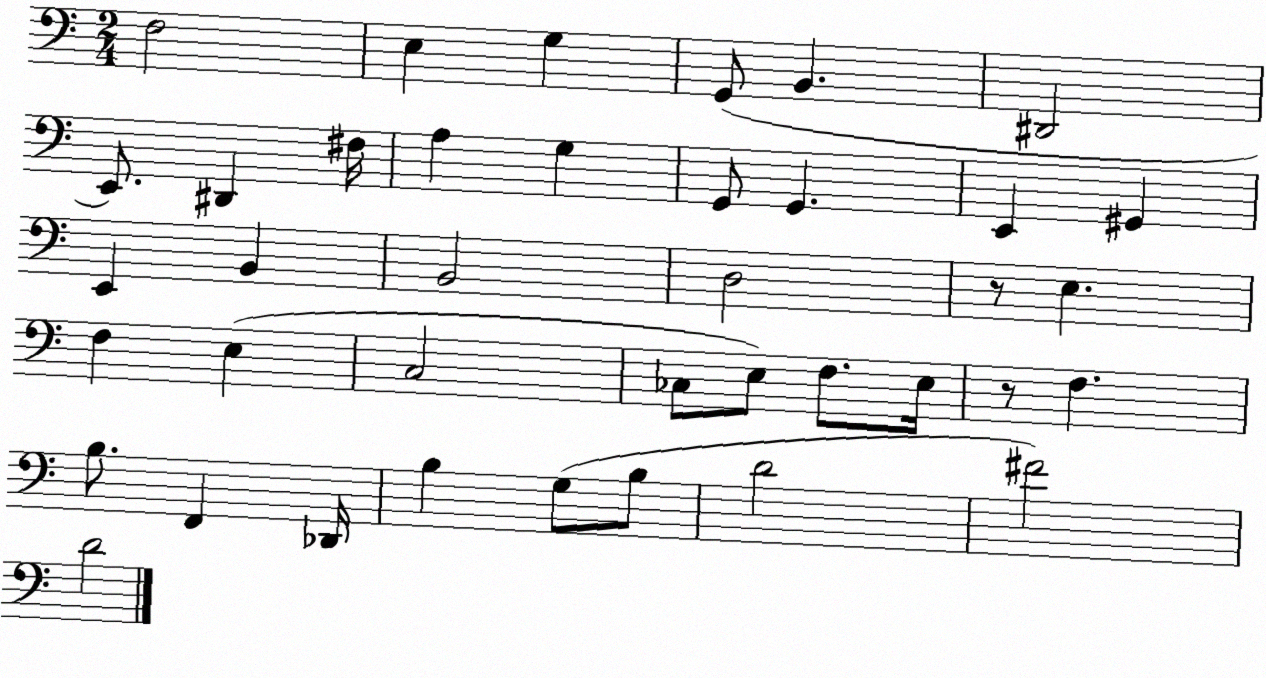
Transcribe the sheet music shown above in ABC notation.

X:1
T:
M:2/4
L:1/8
K:C clef=bass
F,4 | E,2 G,2 | (G,, B,,3 | ^D,,4 |
E,,3/2) ^D,,2 ^F,/2 | A,2 G,2 | G,, G,,3 | E,,2 ^G,,2 |
E,,2 B,,2 | B,,4 | D,4 | z E,3 |
F,2 (E,2 | C,4 | _C, E,) F,3/2 E,/2 | z F,3 |
B,3/2 F,,2 _D,,/2 | B,2 (G, B, | D4 | ^F4) |
D4 |]